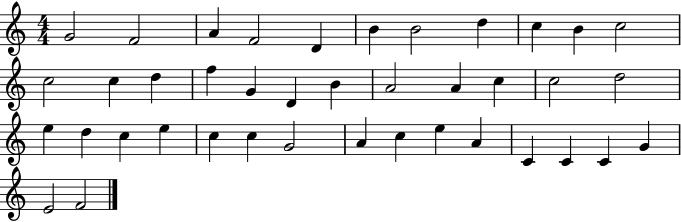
G4/h F4/h A4/q F4/h D4/q B4/q B4/h D5/q C5/q B4/q C5/h C5/h C5/q D5/q F5/q G4/q D4/q B4/q A4/h A4/q C5/q C5/h D5/h E5/q D5/q C5/q E5/q C5/q C5/q G4/h A4/q C5/q E5/q A4/q C4/q C4/q C4/q G4/q E4/h F4/h